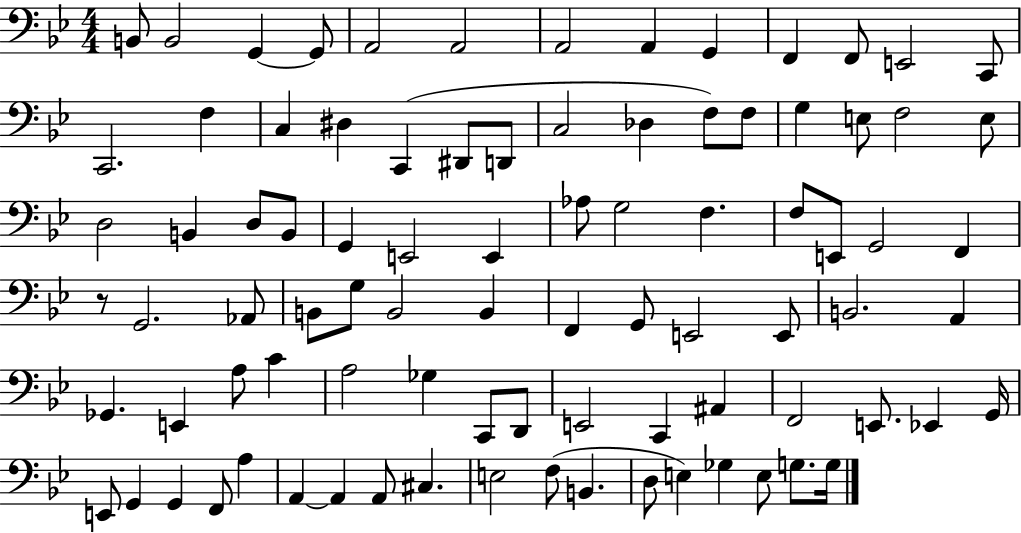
{
  \clef bass
  \numericTimeSignature
  \time 4/4
  \key bes \major
  b,8 b,2 g,4~ g,8 | a,2 a,2 | a,2 a,4 g,4 | f,4 f,8 e,2 c,8 | \break c,2. f4 | c4 dis4 c,4( dis,8 d,8 | c2 des4 f8) f8 | g4 e8 f2 e8 | \break d2 b,4 d8 b,8 | g,4 e,2 e,4 | aes8 g2 f4. | f8 e,8 g,2 f,4 | \break r8 g,2. aes,8 | b,8 g8 b,2 b,4 | f,4 g,8 e,2 e,8 | b,2. a,4 | \break ges,4. e,4 a8 c'4 | a2 ges4 c,8 d,8 | e,2 c,4 ais,4 | f,2 e,8. ees,4 g,16 | \break e,8 g,4 g,4 f,8 a4 | a,4~ a,4 a,8 cis4. | e2 f8( b,4. | d8 e4) ges4 e8 g8. g16 | \break \bar "|."
}